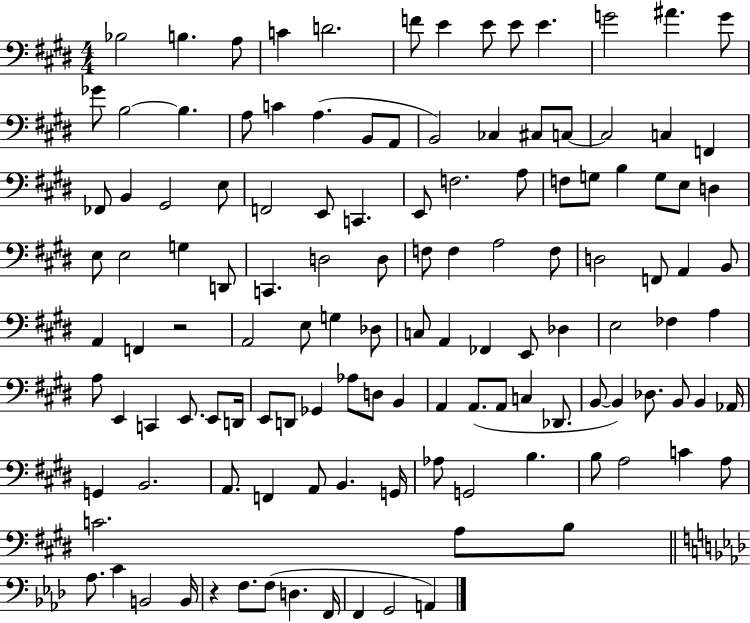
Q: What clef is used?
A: bass